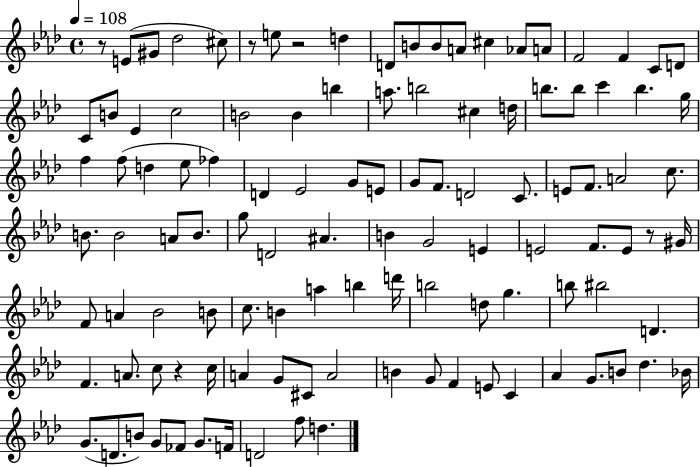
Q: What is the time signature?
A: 4/4